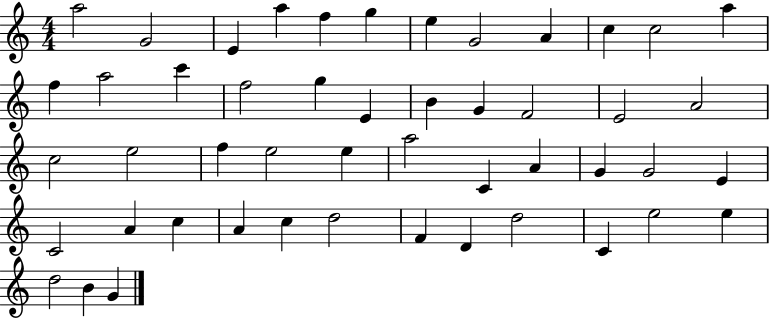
{
  \clef treble
  \numericTimeSignature
  \time 4/4
  \key c \major
  a''2 g'2 | e'4 a''4 f''4 g''4 | e''4 g'2 a'4 | c''4 c''2 a''4 | \break f''4 a''2 c'''4 | f''2 g''4 e'4 | b'4 g'4 f'2 | e'2 a'2 | \break c''2 e''2 | f''4 e''2 e''4 | a''2 c'4 a'4 | g'4 g'2 e'4 | \break c'2 a'4 c''4 | a'4 c''4 d''2 | f'4 d'4 d''2 | c'4 e''2 e''4 | \break d''2 b'4 g'4 | \bar "|."
}